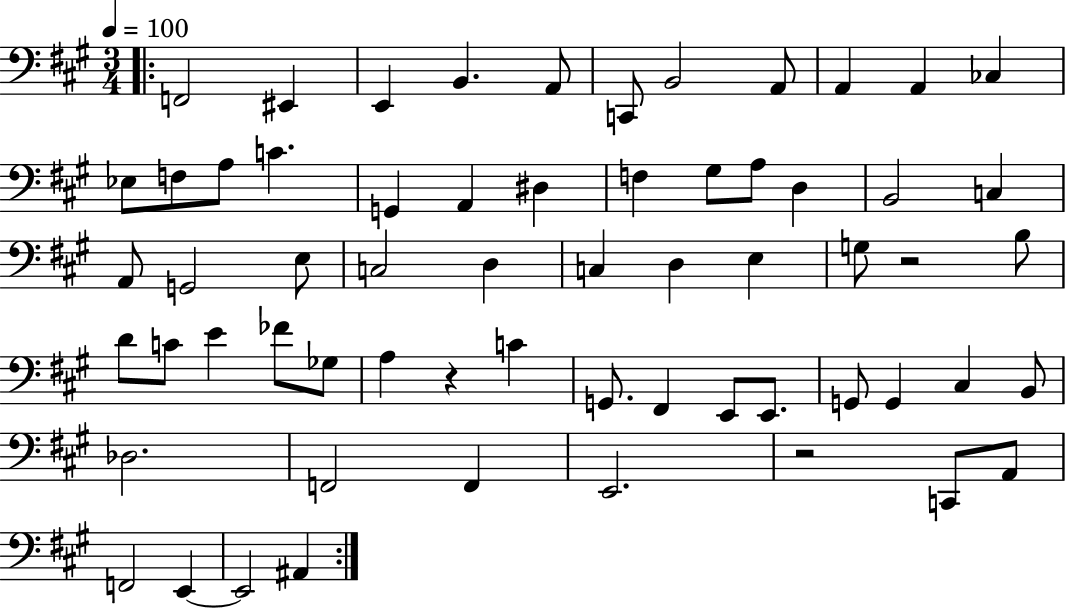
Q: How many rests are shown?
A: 3